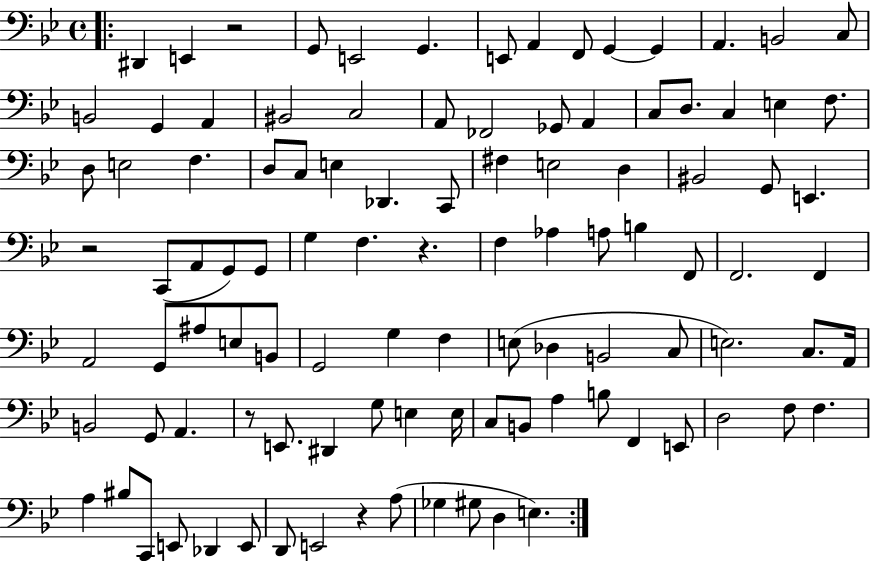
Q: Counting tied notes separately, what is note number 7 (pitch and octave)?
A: A2